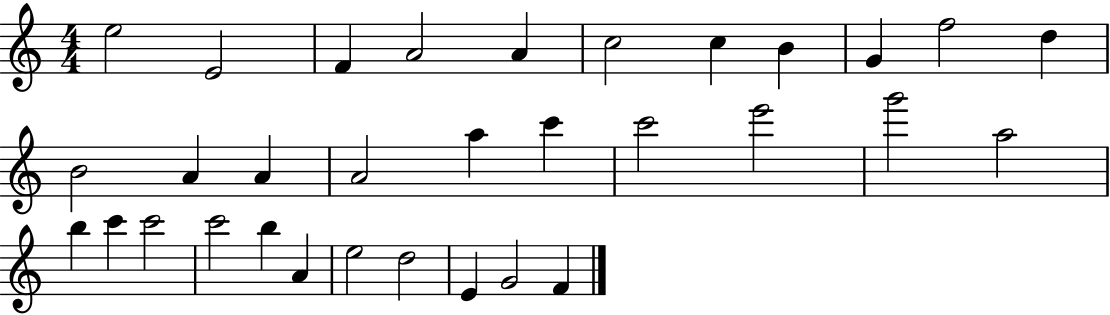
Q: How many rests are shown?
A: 0